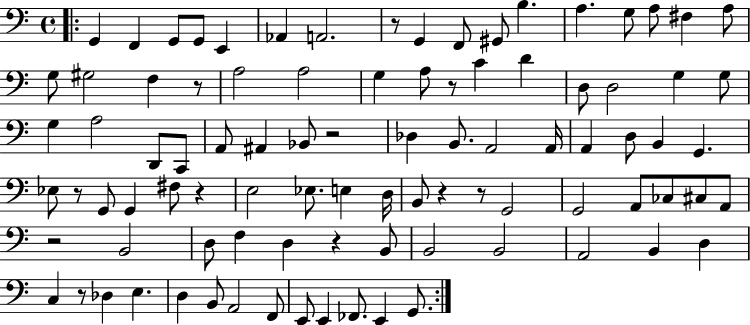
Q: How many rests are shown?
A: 11